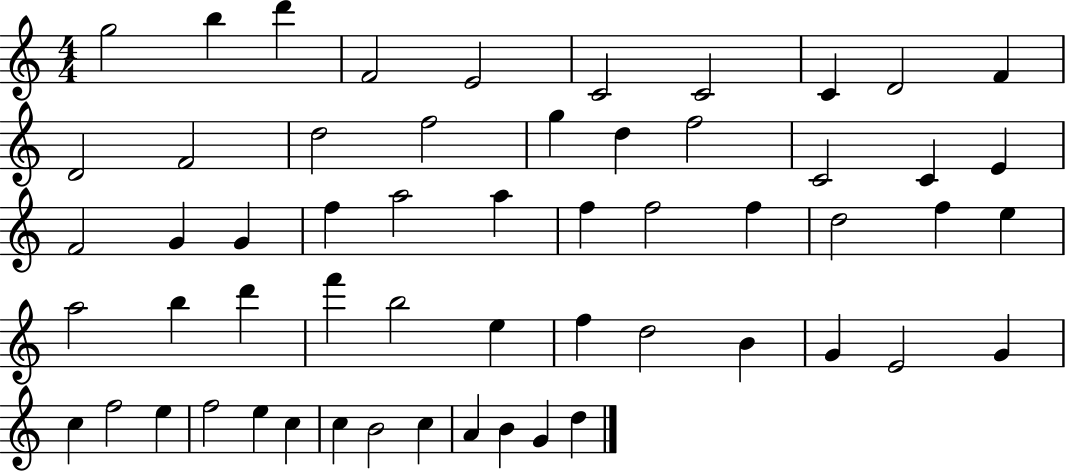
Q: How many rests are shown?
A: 0